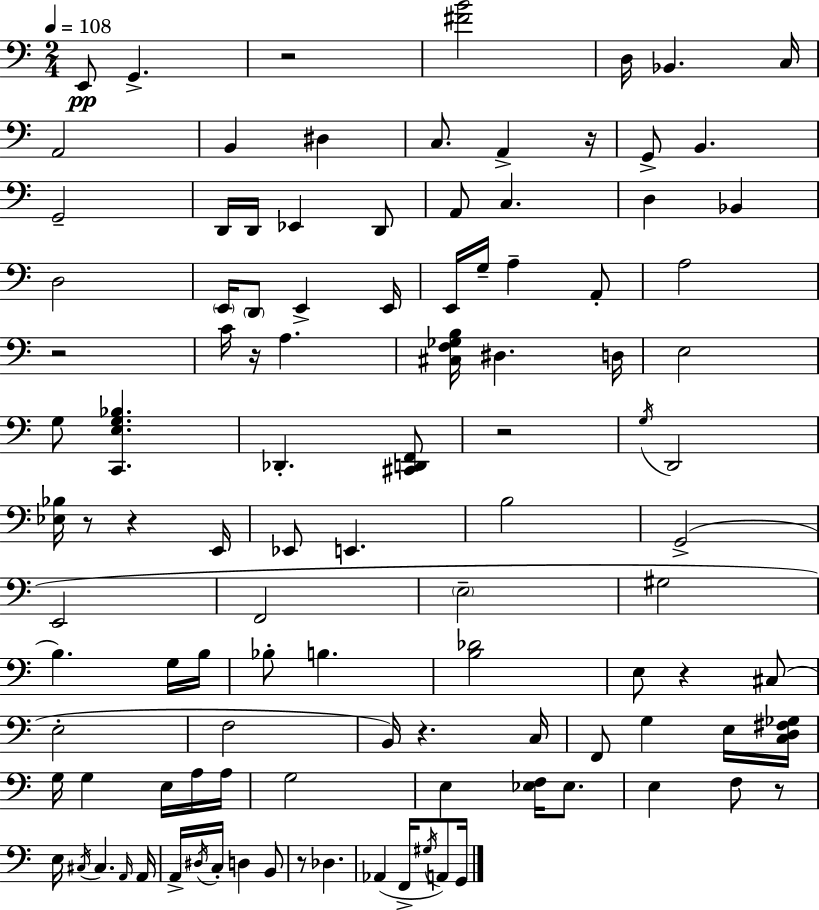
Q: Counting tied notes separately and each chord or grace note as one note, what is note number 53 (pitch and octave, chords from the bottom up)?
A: E3